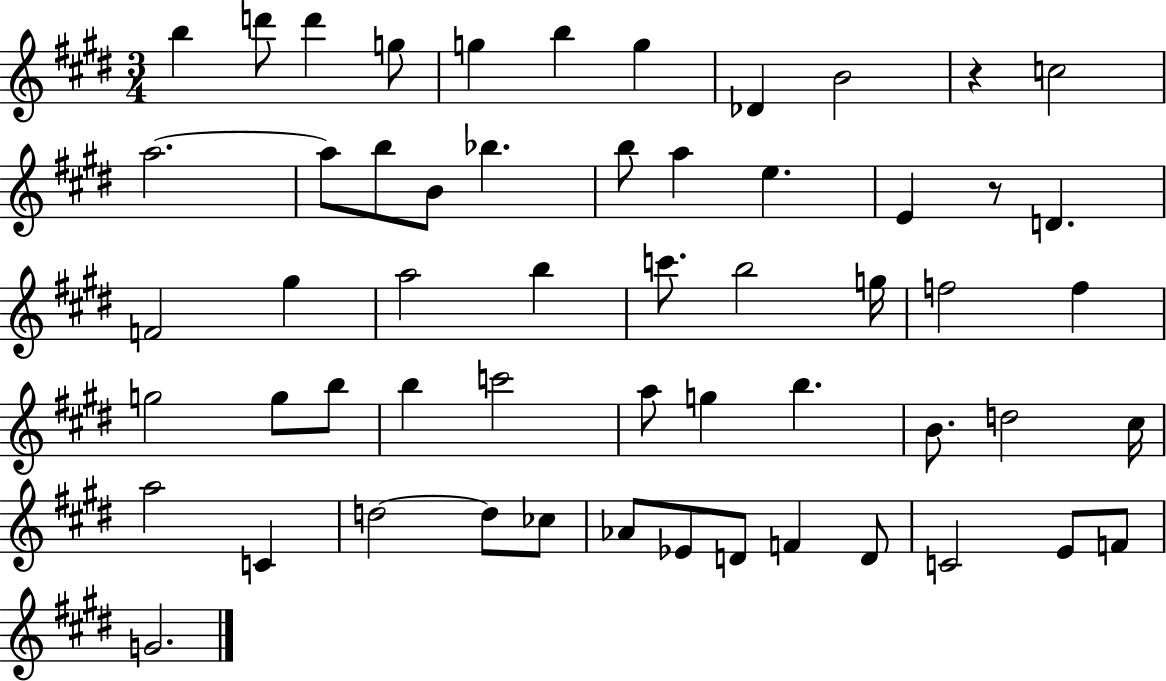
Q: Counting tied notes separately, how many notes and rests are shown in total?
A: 56